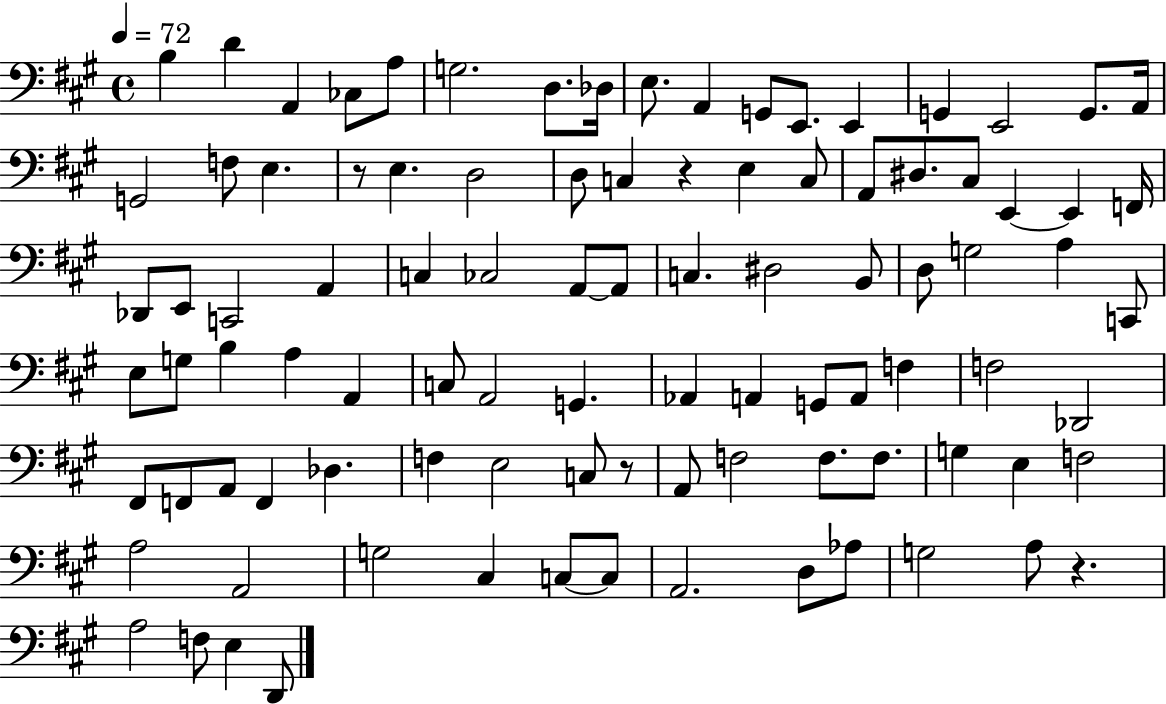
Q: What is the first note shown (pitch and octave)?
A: B3